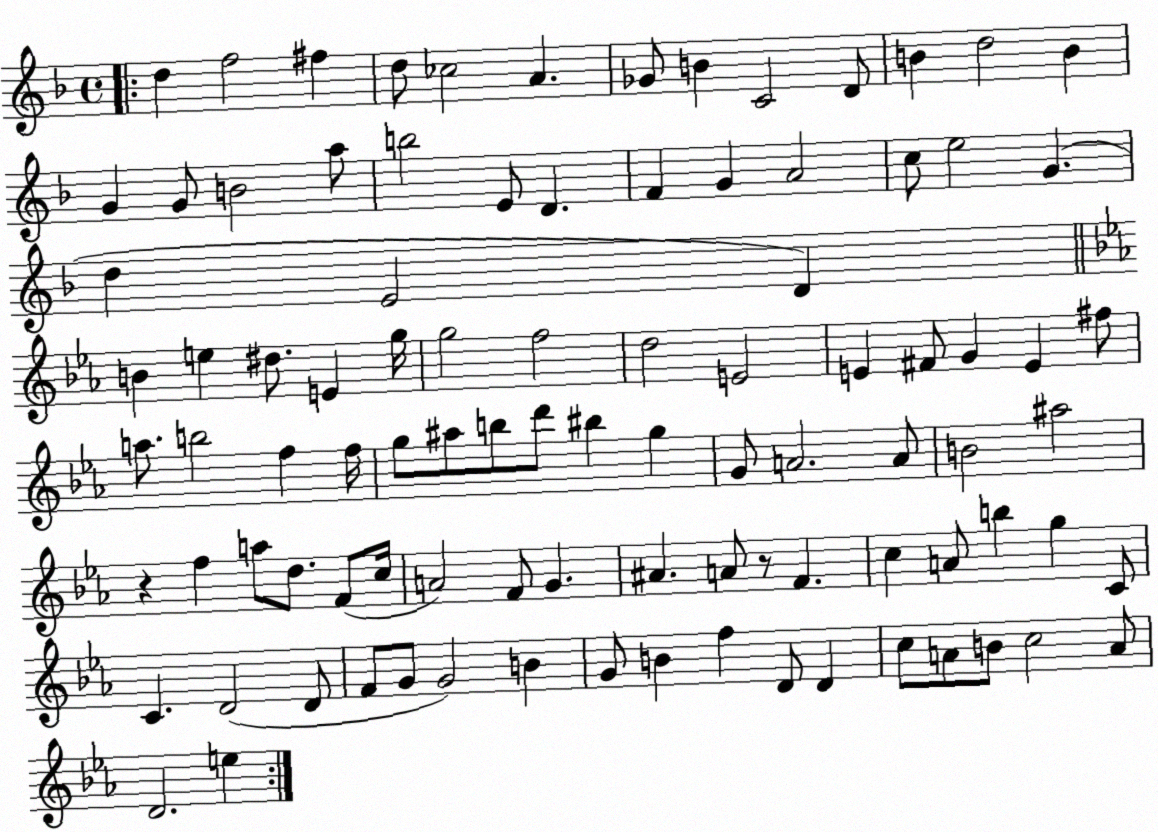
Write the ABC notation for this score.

X:1
T:
M:C
L:1/8
K:F
|: d2 f4 ^f2 | d _c4 A3 | _G =B2 C4 D | =B2 d4 =B2 |
G2 G =B4 a | =b4 E D3 | F2 G2 A4 | c e4 (G3 |
d2 E4 D2) ||
K:Cm
=B2 =e2 ^d3/2 =E2 g/2 | g4 f4 | d4 =E4 | =E2 ^F G2 =E2 ^f |
=a3/2 =b4 f2 f/2 | g ^a =b d' ^b2 g2 | G =A6 =A | =B4 ^a4 |
z2 f2 =a d3/2 (F c/2 | =A4) F G3 | ^A3 =A z F3 | c2 =A =b2 g2 C |
C3 (D4 D | F G G4) =B2 | G =B2 f2 D D2 | c =A =B c4 =A |
D6 =e2 :|